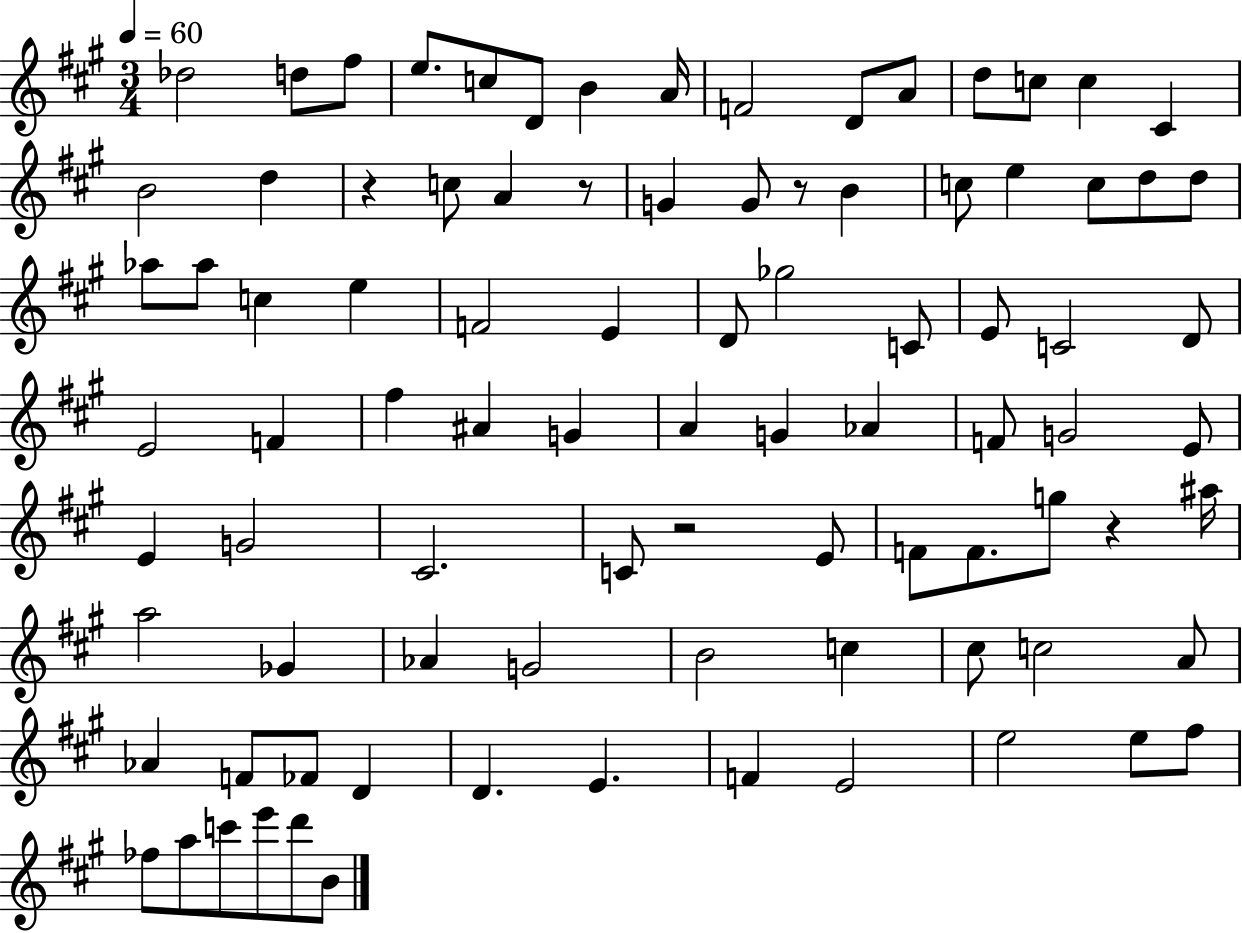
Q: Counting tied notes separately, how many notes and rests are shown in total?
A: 90